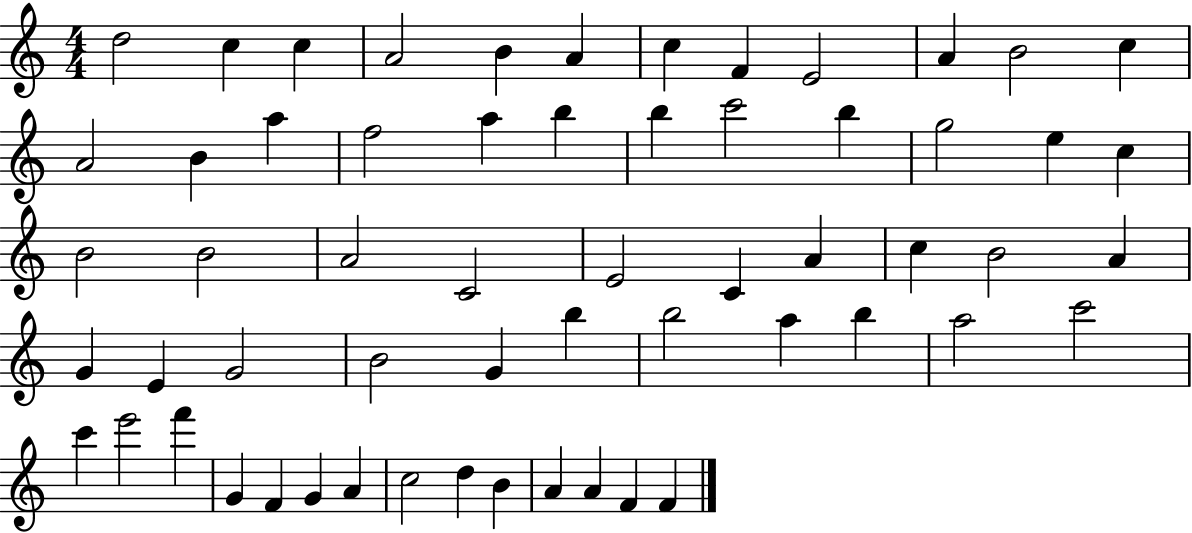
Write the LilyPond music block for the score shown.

{
  \clef treble
  \numericTimeSignature
  \time 4/4
  \key c \major
  d''2 c''4 c''4 | a'2 b'4 a'4 | c''4 f'4 e'2 | a'4 b'2 c''4 | \break a'2 b'4 a''4 | f''2 a''4 b''4 | b''4 c'''2 b''4 | g''2 e''4 c''4 | \break b'2 b'2 | a'2 c'2 | e'2 c'4 a'4 | c''4 b'2 a'4 | \break g'4 e'4 g'2 | b'2 g'4 b''4 | b''2 a''4 b''4 | a''2 c'''2 | \break c'''4 e'''2 f'''4 | g'4 f'4 g'4 a'4 | c''2 d''4 b'4 | a'4 a'4 f'4 f'4 | \break \bar "|."
}